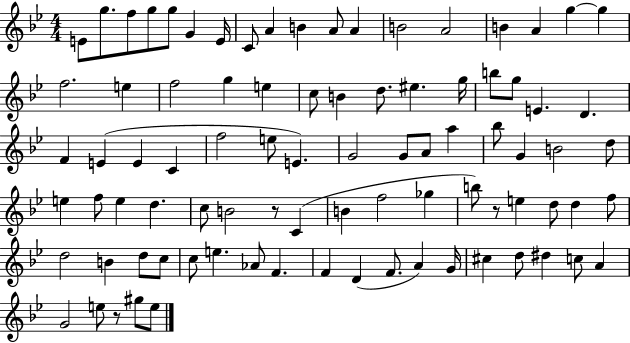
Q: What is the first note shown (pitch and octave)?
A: E4